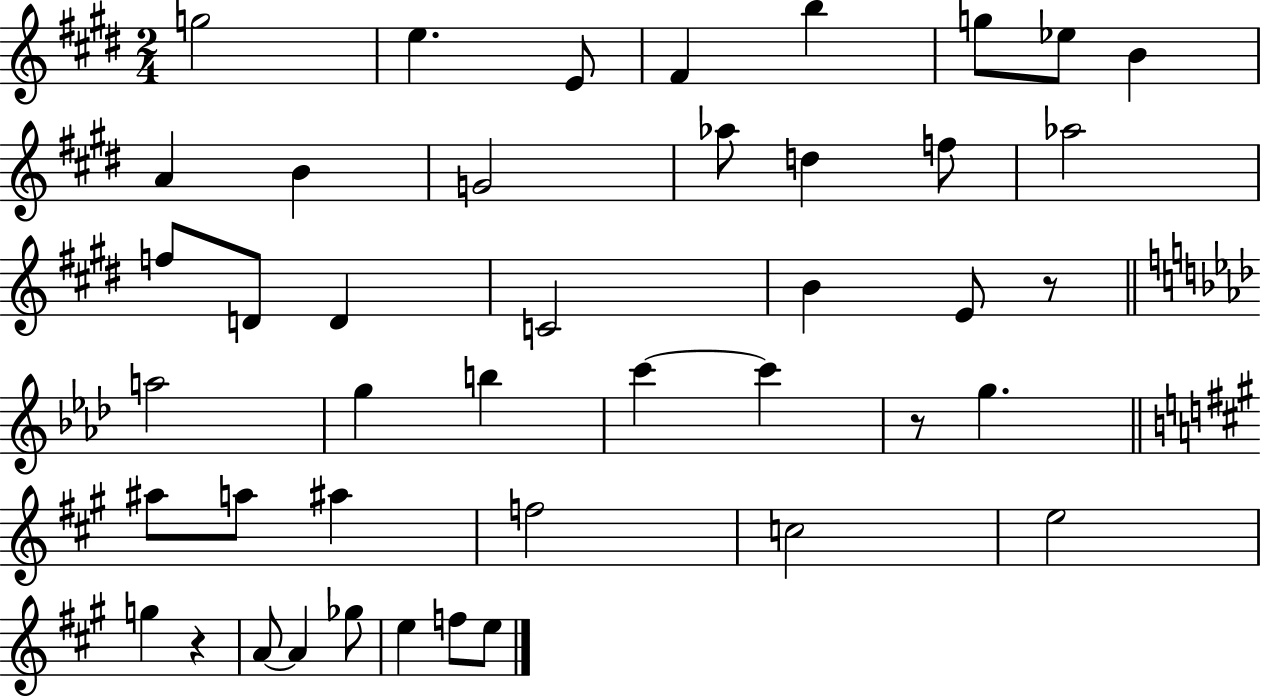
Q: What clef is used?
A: treble